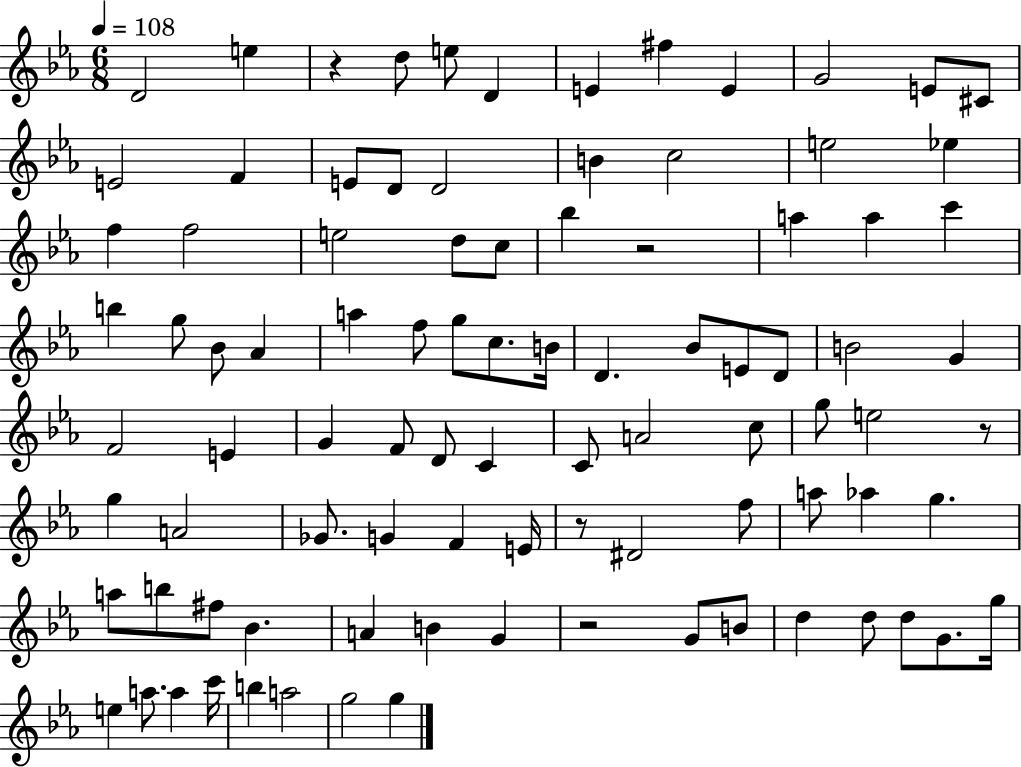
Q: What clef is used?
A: treble